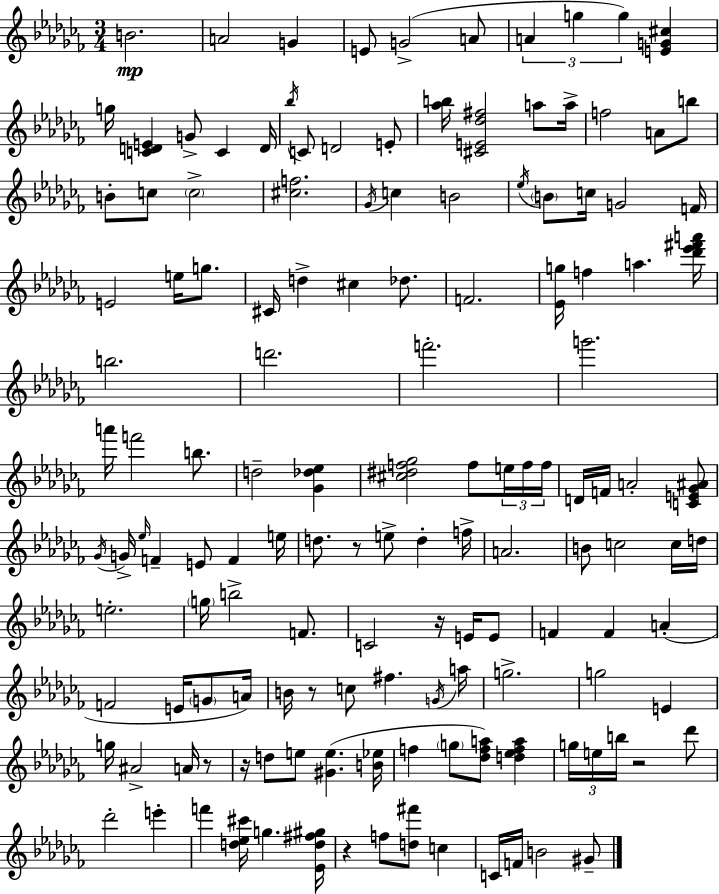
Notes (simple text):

B4/h. A4/h G4/q E4/e G4/h A4/e 3(A4/q G5/q G5/q) [E4,G4,C#5]/q G5/s [C4,D4,E4]/q G4/e C4/q D4/s {Bb5/s} C4/e D4/h E4/e [Ab5,B5]/s [C#4,E4,Db5,F#5]/h A5/e A5/s F5/h A4/e B5/e B4/e C5/e C5/h [C#5,F5]/h. {Gb4/s} C5/q B4/h {Eb5/s} B4/e C5/s G4/h F4/s E4/h E5/s G5/e. C#4/s D5/q C#5/q Db5/e. F4/h. [Eb4,G5]/s F5/q A5/q. [Db6,Eb6,F#6,A6]/s B5/h. D6/h. F6/h. G6/h. A6/s F6/h B5/e. D5/h [Gb4,Db5,Eb5]/q [C#5,D#5,F5,Gb5]/h F5/e 3(E5/s F5/s F5/s) D4/s F4/s A4/h [C4,E4,Gb4,A#4]/e {Gb4/s} G4/s {Eb5/s} F4/q E4/e F4/q E5/s D5/e. R/e E5/e D5/q F5/s A4/h. B4/e C5/h C5/s D5/s E5/h. G5/s B5/h F4/e. C4/h R/s E4/s E4/e F4/q F4/q A4/q F4/h E4/s G4/e A4/s B4/s R/e C5/e F#5/q. {G4/s} A5/s G5/h. G5/h E4/q G5/s A#4/h A4/s R/e R/s D5/e E5/e [G#4,E5]/q. [B4,Eb5]/s F5/q G5/e [Db5,F5,A5]/e [D5,Eb5,F5,A5]/q 3(G5/s E5/s B5/s) R/h Db6/e Db6/h E6/q F6/q [D5,Eb5,C#6]/s G5/q. [Eb4,D5,F#5,G#5]/s R/q F5/e [D5,F#6]/e C5/q C4/s F4/s B4/h G#4/e